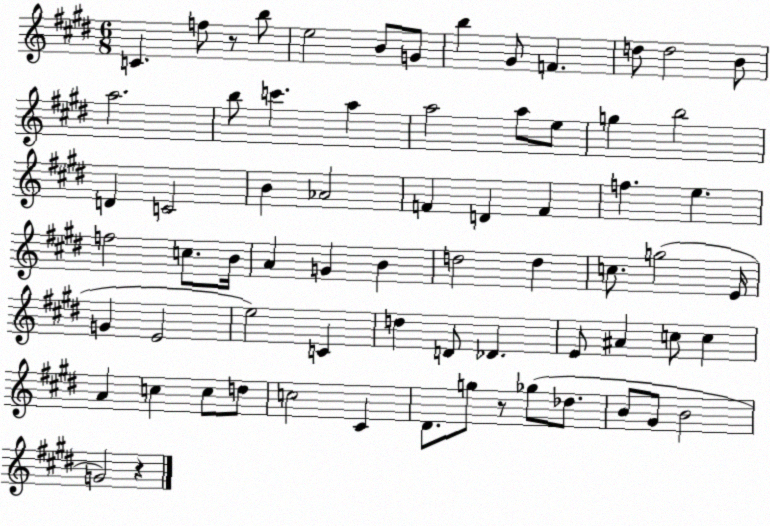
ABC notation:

X:1
T:
M:6/8
L:1/8
K:E
=C3 =f z b | e4 B =G | b2 G =F3 | =d =d4 B |
a6 | b =c'3 a2 | a4 a e | =g2 b4 |
=D2 =C4 | B2 _A4 | =F2 =D2 =F2 | =f3 e3 |
=f4 =c3/2 B/2 | A2 =G2 B2 | =d4 =d2 | =c3/2 (=g4 E/2 |
=G2 E4 | e4) =C2 | =d2 =D _D3 | E ^A2 =c =c2 |
A2 =c2 =c =d | =c4 ^C2 | D3/2 =g z (_g _d3/2 | B G B4 |
=G4) z2 |]